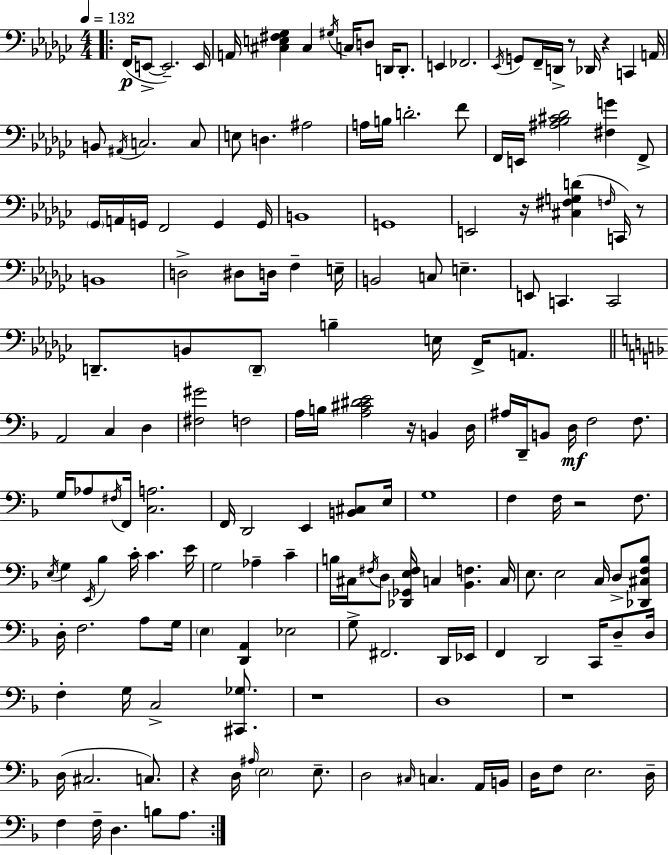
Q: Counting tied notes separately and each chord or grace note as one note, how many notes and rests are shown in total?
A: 172